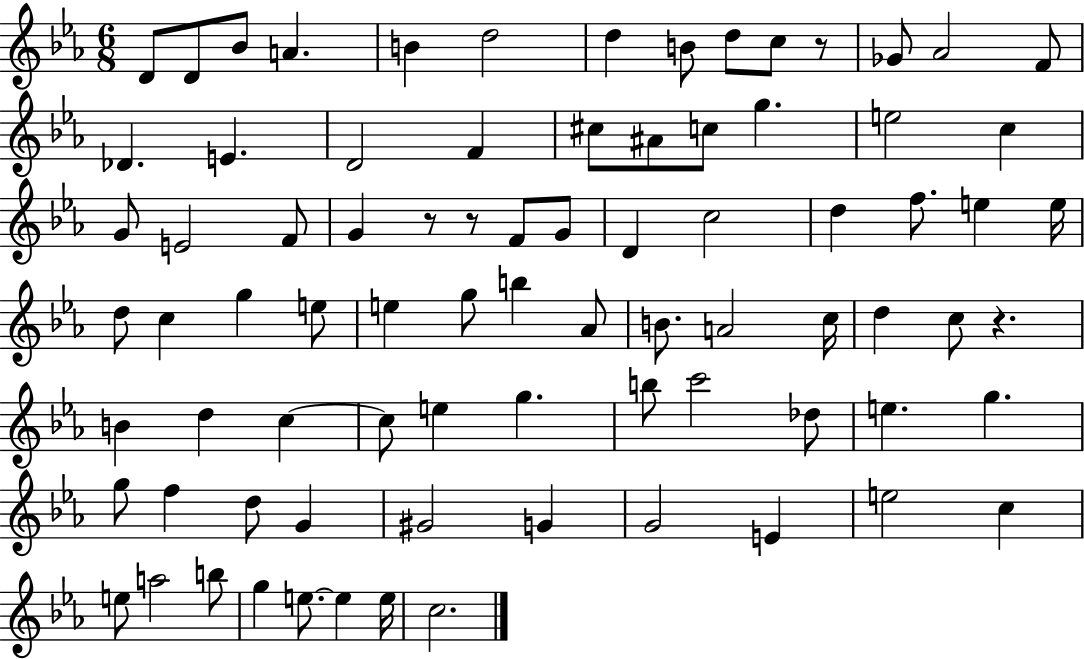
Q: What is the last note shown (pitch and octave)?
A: C5